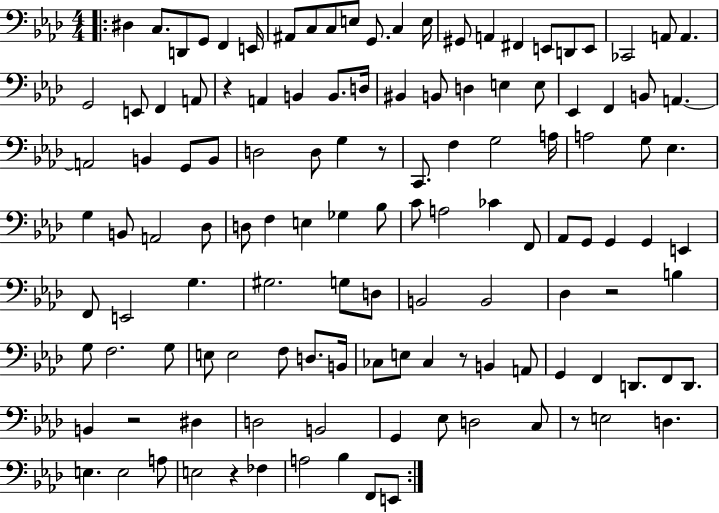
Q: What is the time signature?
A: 4/4